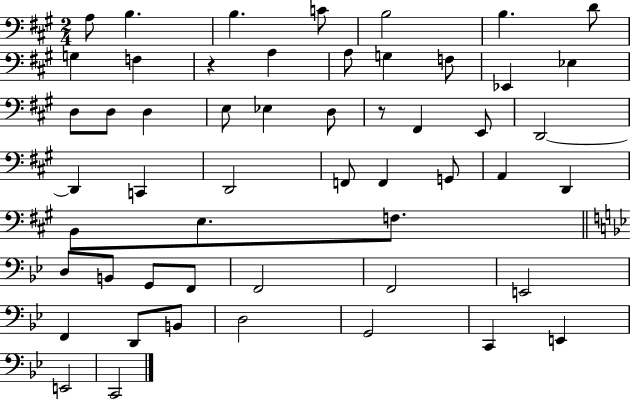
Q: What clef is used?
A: bass